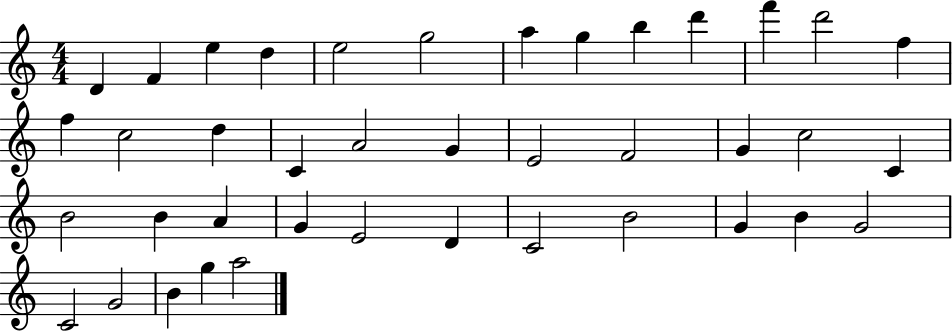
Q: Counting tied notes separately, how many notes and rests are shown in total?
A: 40